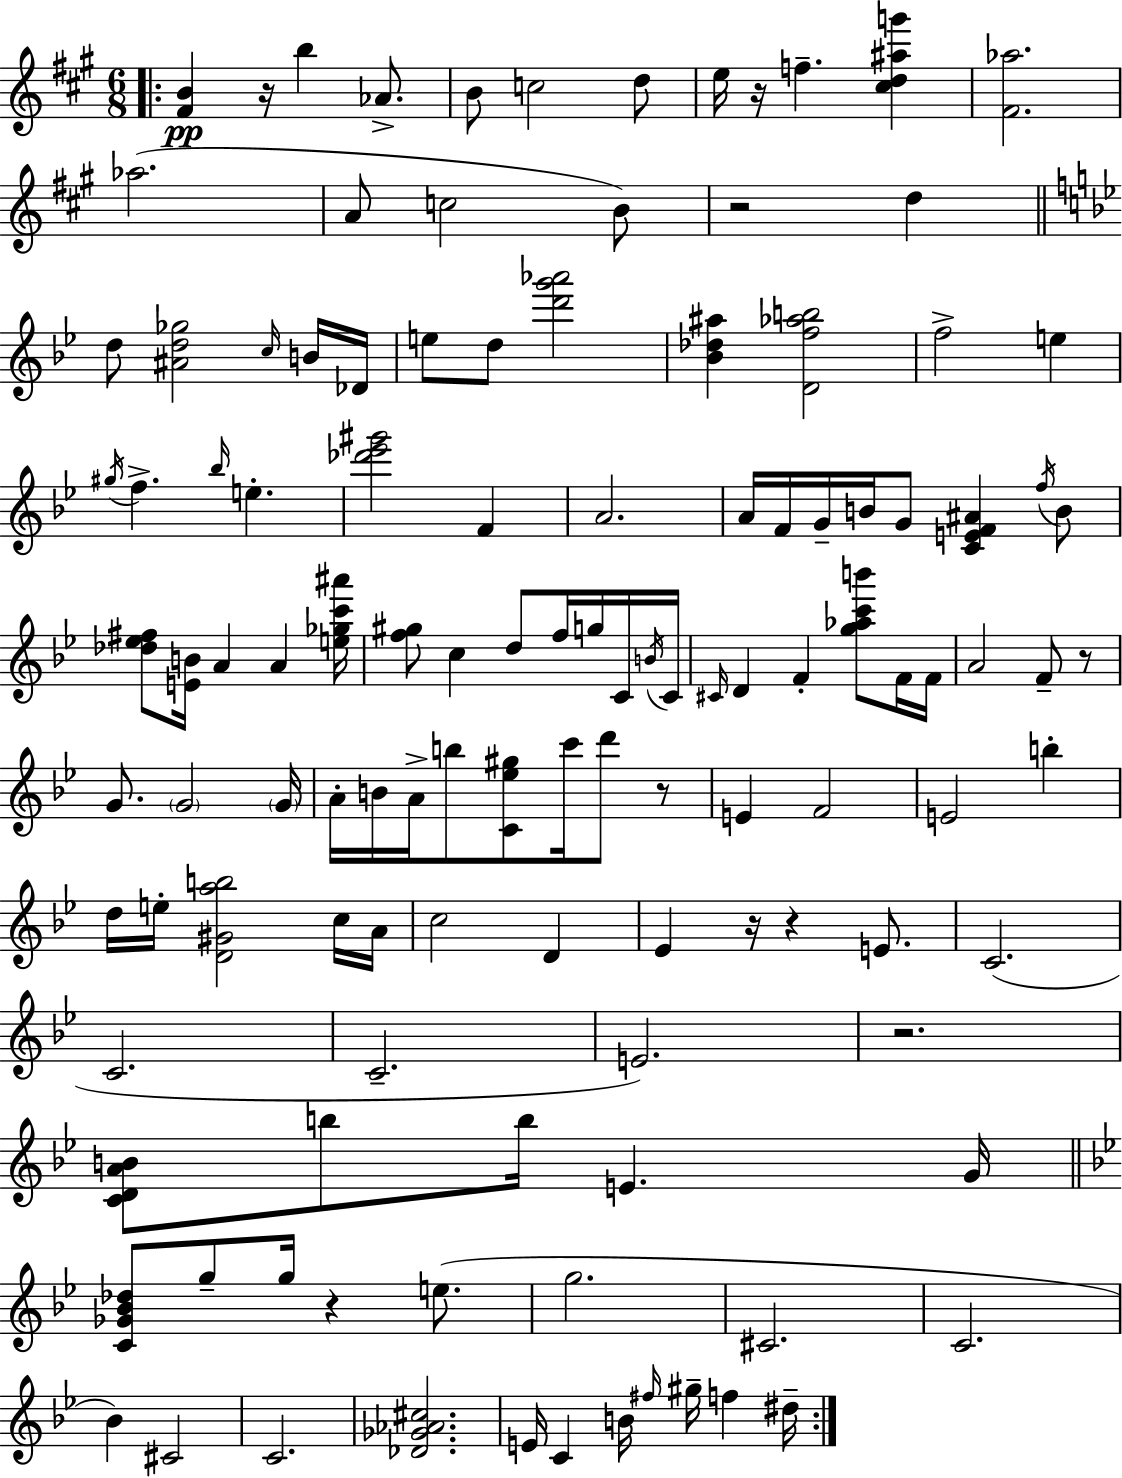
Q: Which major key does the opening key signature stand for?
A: A major